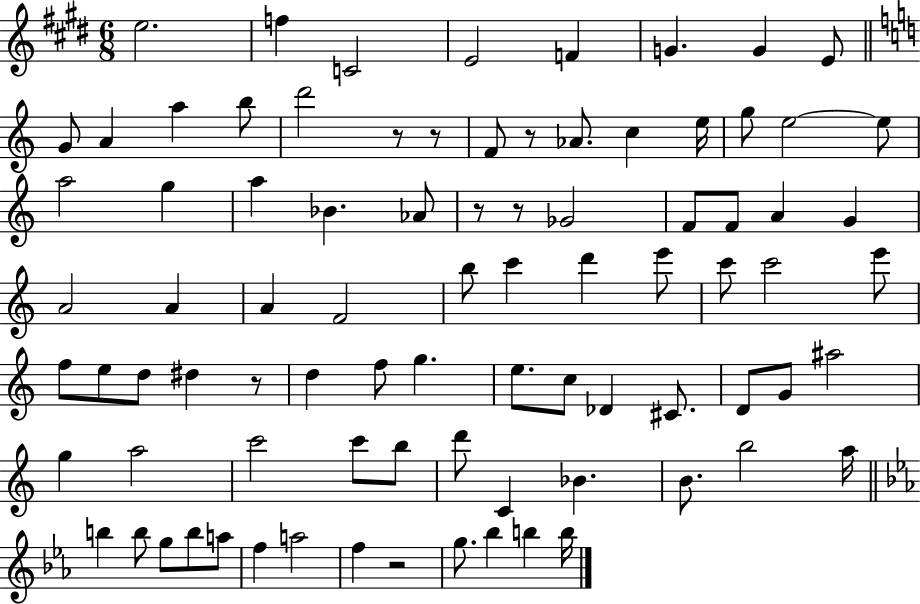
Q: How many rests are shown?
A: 7